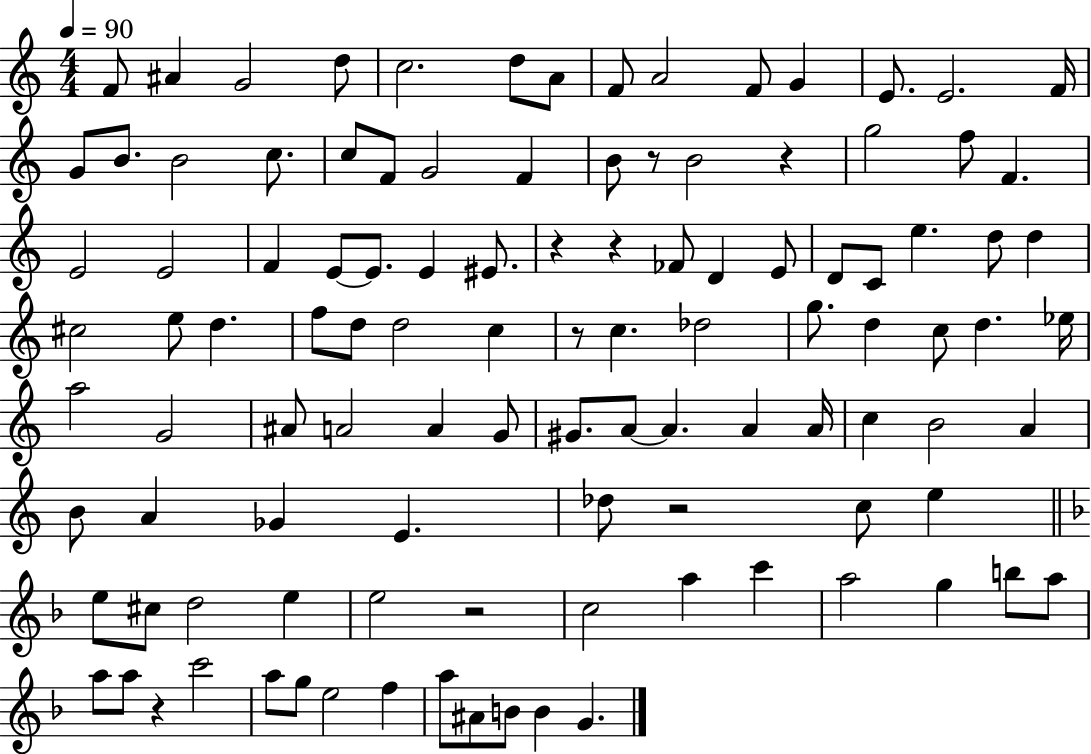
F4/e A#4/q G4/h D5/e C5/h. D5/e A4/e F4/e A4/h F4/e G4/q E4/e. E4/h. F4/s G4/e B4/e. B4/h C5/e. C5/e F4/e G4/h F4/q B4/e R/e B4/h R/q G5/h F5/e F4/q. E4/h E4/h F4/q E4/e E4/e. E4/q E#4/e. R/q R/q Fb4/e D4/q E4/e D4/e C4/e E5/q. D5/e D5/q C#5/h E5/e D5/q. F5/e D5/e D5/h C5/q R/e C5/q. Db5/h G5/e. D5/q C5/e D5/q. Eb5/s A5/h G4/h A#4/e A4/h A4/q G4/e G#4/e. A4/e A4/q. A4/q A4/s C5/q B4/h A4/q B4/e A4/q Gb4/q E4/q. Db5/e R/h C5/e E5/q E5/e C#5/e D5/h E5/q E5/h R/h C5/h A5/q C6/q A5/h G5/q B5/e A5/e A5/e A5/e R/q C6/h A5/e G5/e E5/h F5/q A5/e A#4/e B4/e B4/q G4/q.